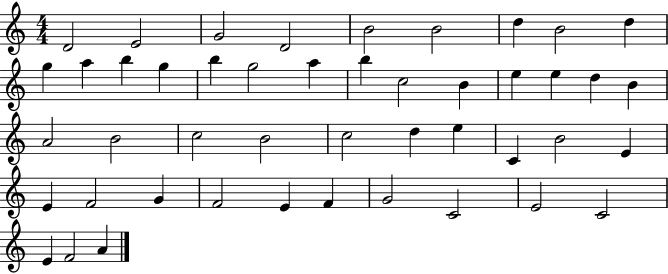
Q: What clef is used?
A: treble